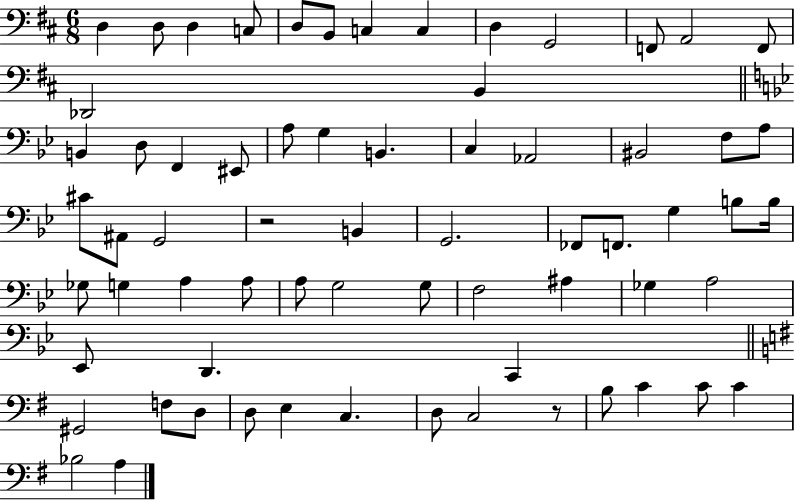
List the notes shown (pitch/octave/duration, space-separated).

D3/q D3/e D3/q C3/e D3/e B2/e C3/q C3/q D3/q G2/h F2/e A2/h F2/e Db2/h B2/q B2/q D3/e F2/q E#2/e A3/e G3/q B2/q. C3/q Ab2/h B#2/h F3/e A3/e C#4/e A#2/e G2/h R/h B2/q G2/h. Fb2/e F2/e. G3/q B3/e B3/s Gb3/e G3/q A3/q A3/e A3/e G3/h G3/e F3/h A#3/q Gb3/q A3/h Eb2/e D2/q. C2/q G#2/h F3/e D3/e D3/e E3/q C3/q. D3/e C3/h R/e B3/e C4/q C4/e C4/q Bb3/h A3/q